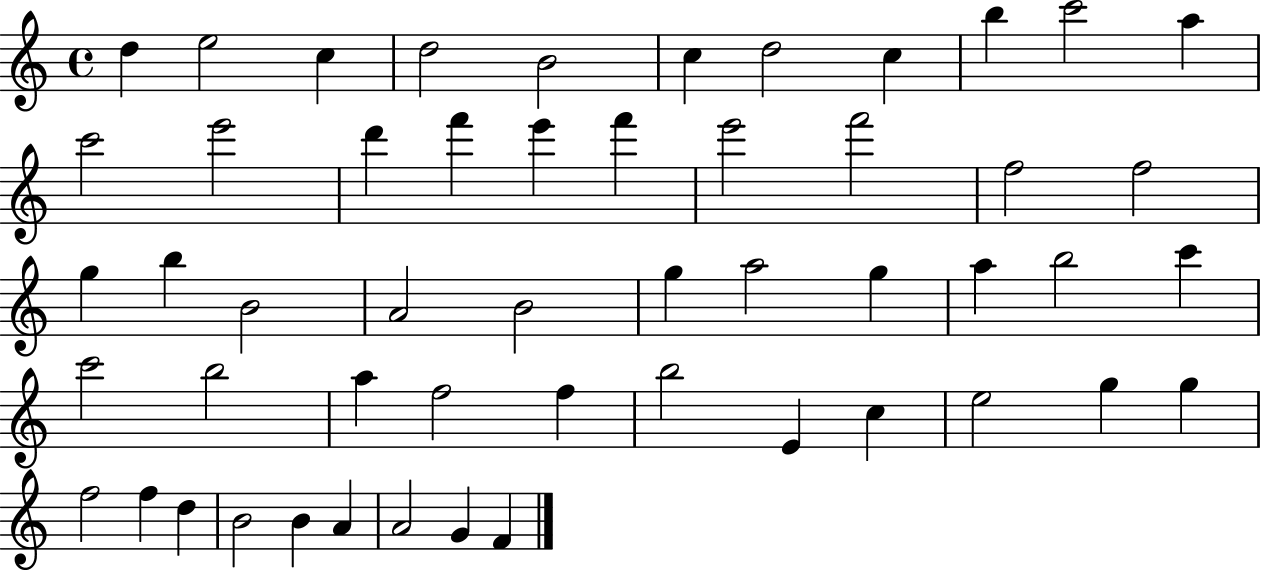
D5/q E5/h C5/q D5/h B4/h C5/q D5/h C5/q B5/q C6/h A5/q C6/h E6/h D6/q F6/q E6/q F6/q E6/h F6/h F5/h F5/h G5/q B5/q B4/h A4/h B4/h G5/q A5/h G5/q A5/q B5/h C6/q C6/h B5/h A5/q F5/h F5/q B5/h E4/q C5/q E5/h G5/q G5/q F5/h F5/q D5/q B4/h B4/q A4/q A4/h G4/q F4/q